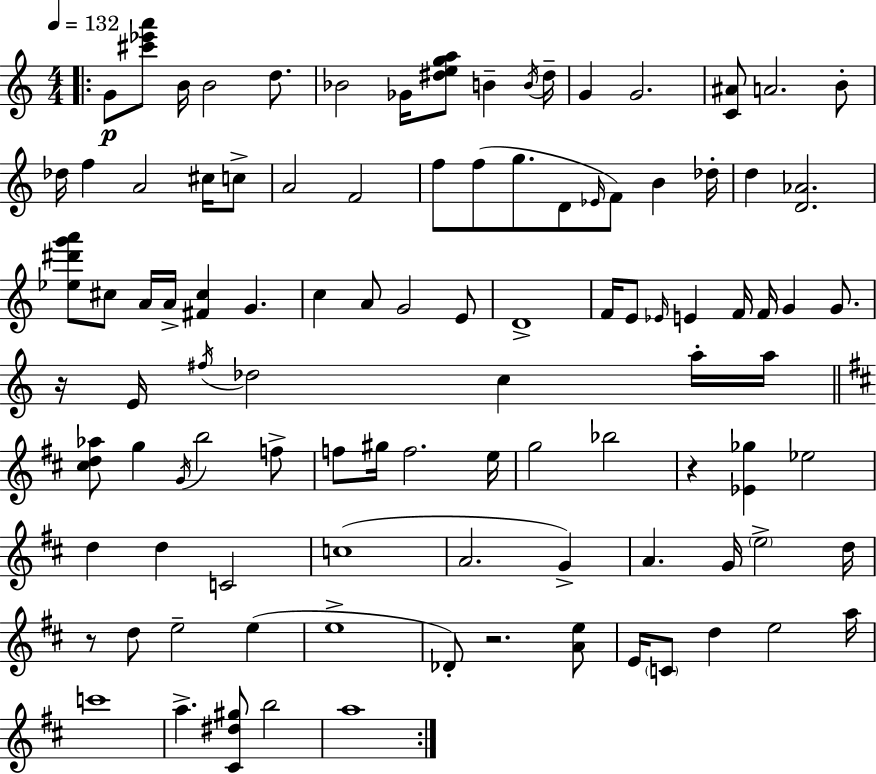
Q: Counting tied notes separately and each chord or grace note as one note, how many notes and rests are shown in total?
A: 101